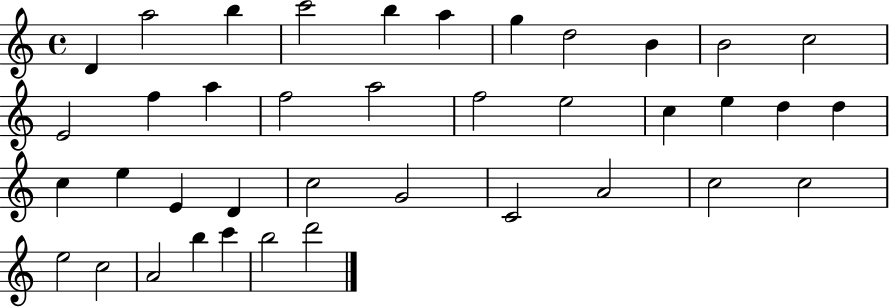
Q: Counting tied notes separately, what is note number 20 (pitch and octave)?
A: E5